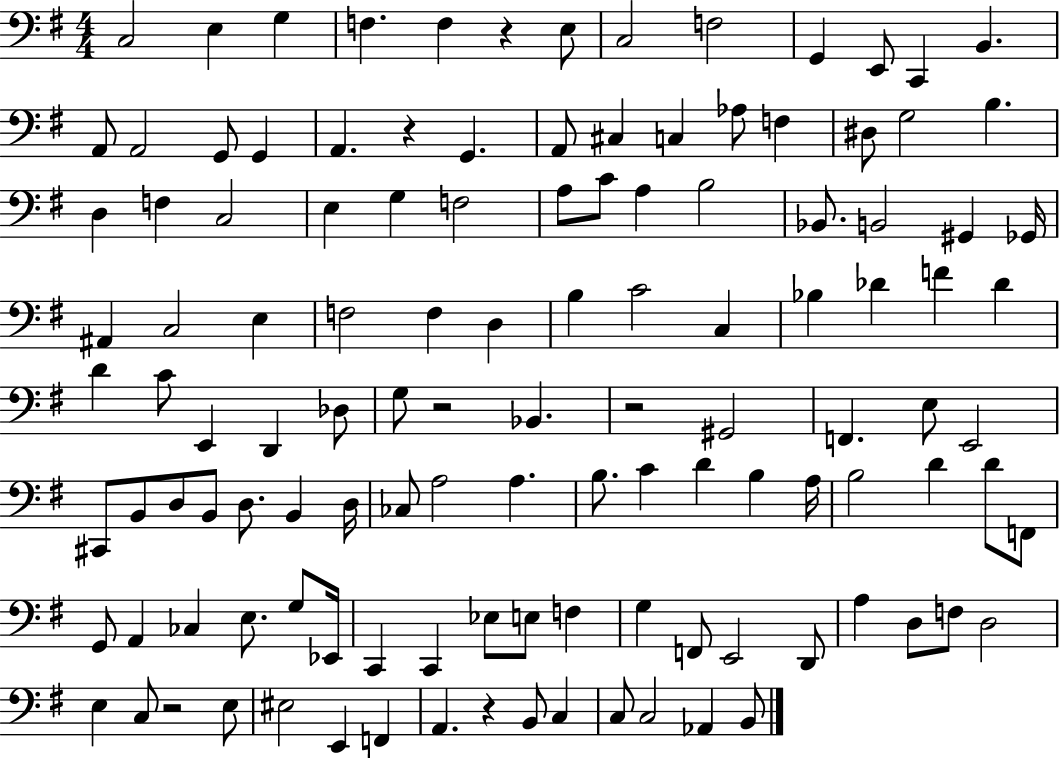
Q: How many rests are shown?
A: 6